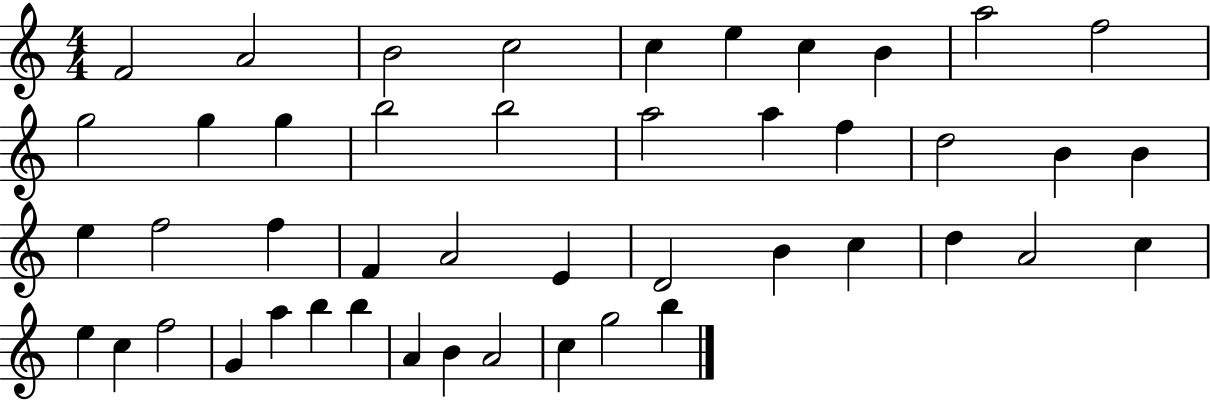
F4/h A4/h B4/h C5/h C5/q E5/q C5/q B4/q A5/h F5/h G5/h G5/q G5/q B5/h B5/h A5/h A5/q F5/q D5/h B4/q B4/q E5/q F5/h F5/q F4/q A4/h E4/q D4/h B4/q C5/q D5/q A4/h C5/q E5/q C5/q F5/h G4/q A5/q B5/q B5/q A4/q B4/q A4/h C5/q G5/h B5/q